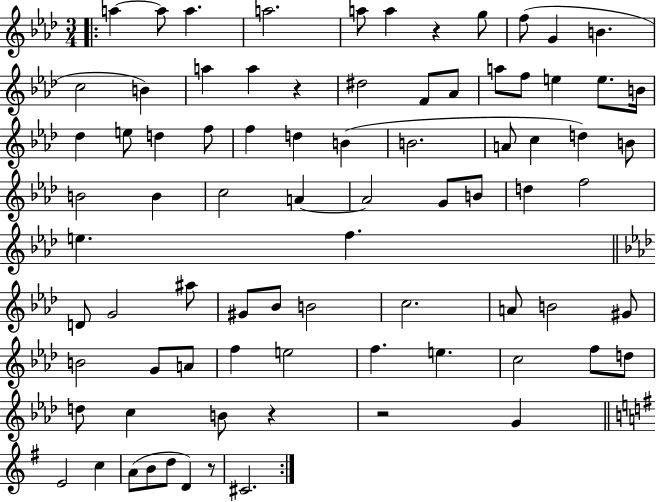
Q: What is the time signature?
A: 3/4